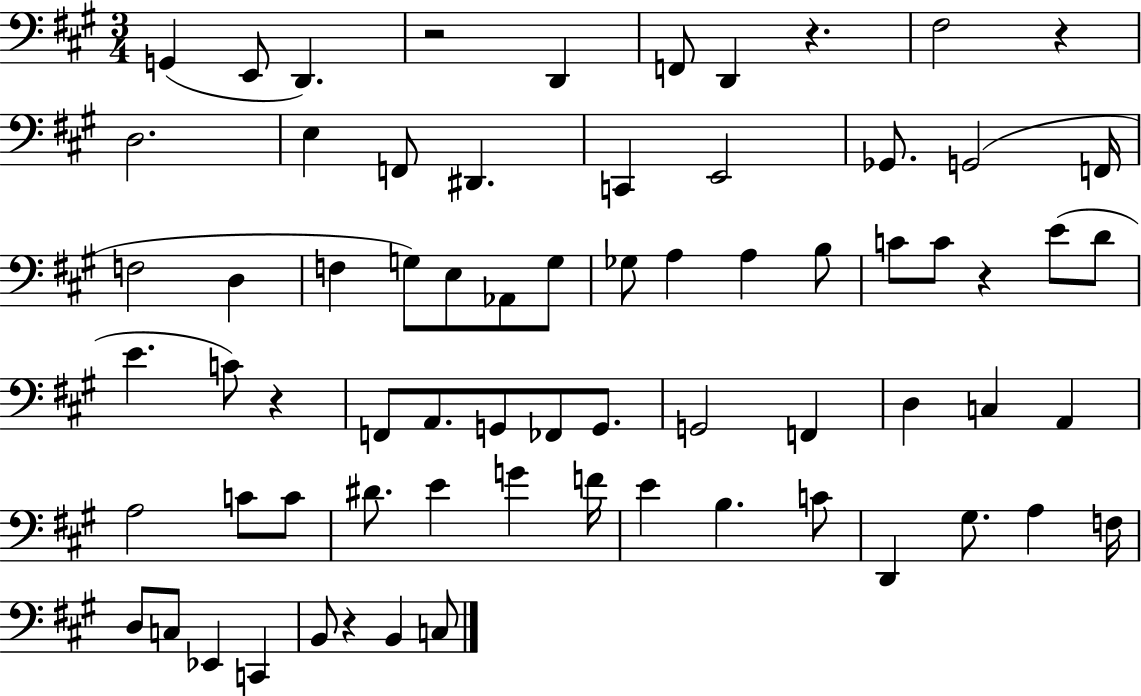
X:1
T:
M:3/4
L:1/8
K:A clef=bass
(=G,,2 E,, D,,3) | z4 D,,2 | =F,, D,,2 z3 | F,4 z2 |
D,6 | E,2 =F,, ^D,,3 | =C,,2 E,,4 | _G,,3/2 (=G,,4 =F,,/2 |
=F,4 D,2 | =F,2 =G,) E, _A,, =G, | _G, A,2 A,2 B, | =C =C z2 (E D |
E3 =C) z2 | =F,, A,,3/2 =G,, _F,, =G,,3/2 | =G,,4 =F,,2 | D,2 =C,2 A,,2 |
A,4 =C =C | ^D3/2 E2 =G2 =F/2 | E2 B,3 =C | D,,2 G,3/2 A,2 =F,/2 |
D, =C, _E,,2 =C,,2 | B,, z2 B,,2 =C, |]